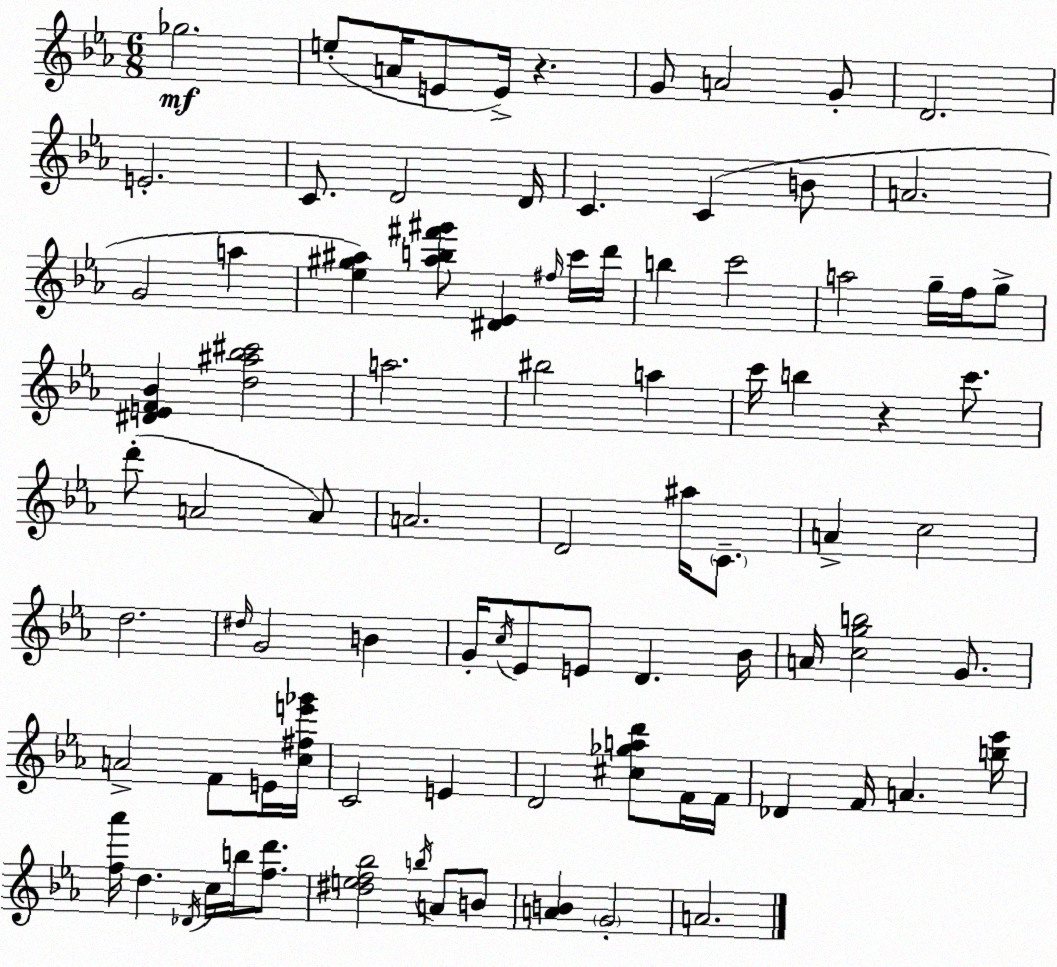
X:1
T:
M:6/8
L:1/8
K:Eb
!mf!_g6 | (.=e =A/2 =E !accent!=E/2) z3 | G =A4 .G | D6 |
.=E6 | C3/2 D4 D/2 | C3 (C2 =B | =A6 |
G4 =a2 | [e^g^a]2) [^a=b^f'^g'] [^DE]2 {^f/2} c'/2 =d'/2 | =b2 c'4 | =a4 !tenuto!g/2 f/2 !accent!g |
[^D=EFB]2 [=d^ab^c']4 | =a6 | ^b4 =a2 | c'/2 =b2 z2 c'3/2 |
(.d' =A4 =A) | =A6 | D4 ^a/2 !tenuto!C3/2 | !accent!=A2 c4 |
d6 | {^d/2} G4 =B2 | .G/2 {/c/2} E =E D3 B/2 | =A/2 [cg=b]4 G3/2 |
!accent!=A4 F =E/2 [c^f=e'_g']/2 | C4 =E2 | D4 [^c_g=ad'] F/2 F/2 | _D2 F/2 =A3 [=be']/2 |
[fa']/2 d3 {/_D/2} c/2 =b/2 [f=d']3/2 | [^d=efb]4 {/=b/2} =A =B | [=A=B]2 .G4 | =A6 |]